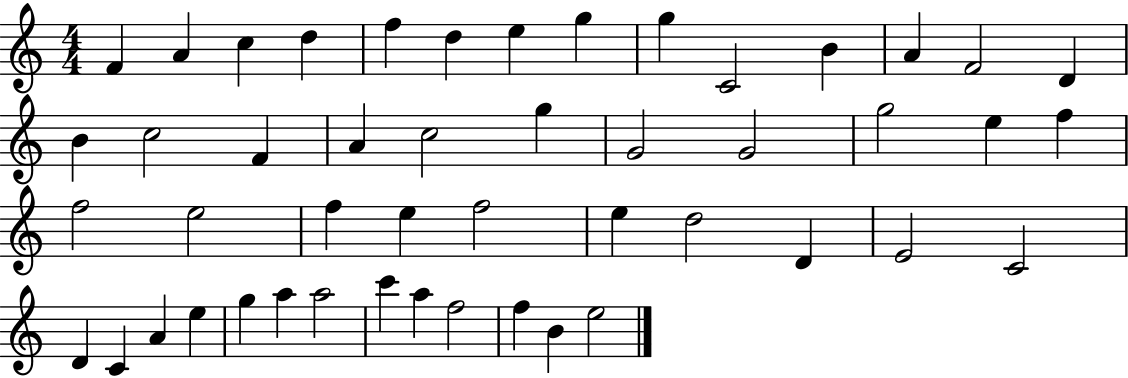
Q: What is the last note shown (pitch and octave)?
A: E5